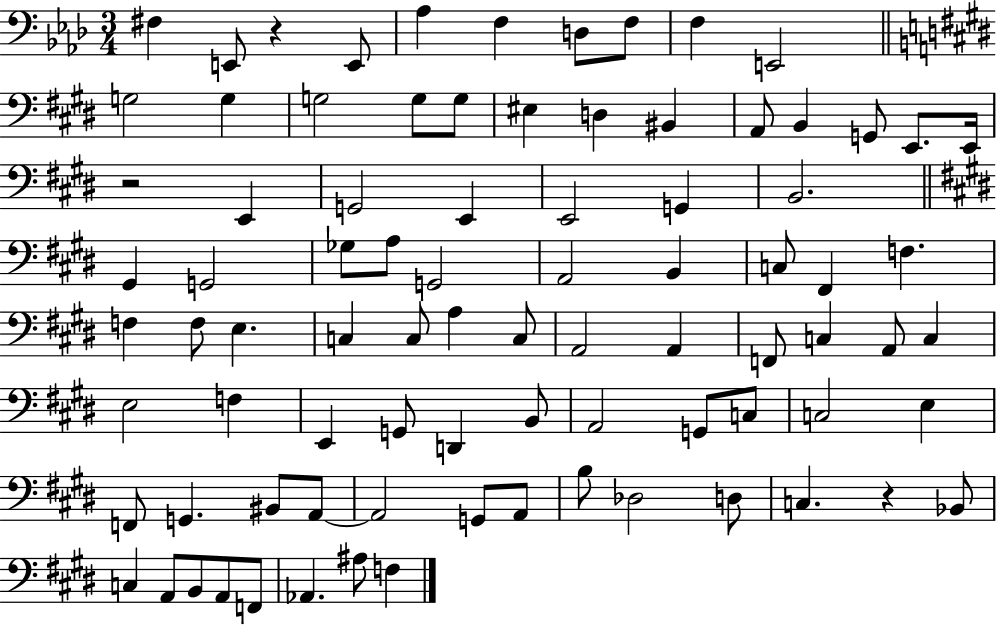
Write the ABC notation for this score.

X:1
T:
M:3/4
L:1/8
K:Ab clef=bass
^F,2 =E,, z2 =E,, | A,2 F,2 =D, F, | F,2 =E,,4 ||
K:E clef=bass
=G,4 =G,2 | =G,4 =G, =G, | ^E,2 =D,2 ^B,,2 | A,, B,,2 =G,, E,,3/2 E,,/2 |
z4 E,,2 | =G,,4 E,,2 | E,,4 =G,,2 | B,,6 ||
K:E clef=bass
G,,2 =G,,4 | _G, A, =G,,4 | A,,4 B,,2 | =C, F,,2 =F,3 |
=F,2 =F, E,3 | =C,2 =C, A,2 =C, | A,,4 A,,2 | =F,, =C,2 A,, =C,2 |
E,4 =F,2 | E,,2 =G,, =D,,2 B,, | A,,4 =G,, =C, | =C,4 E,2 |
=F,, =G,,3 ^B,, A,,- | A,,4 =G,, A,, | B, _D,4 =D, | =C,3 z2 _B,, |
=C,2 A,, B,, A,, =F,, | _A,,3 ^A, =F,2 |]